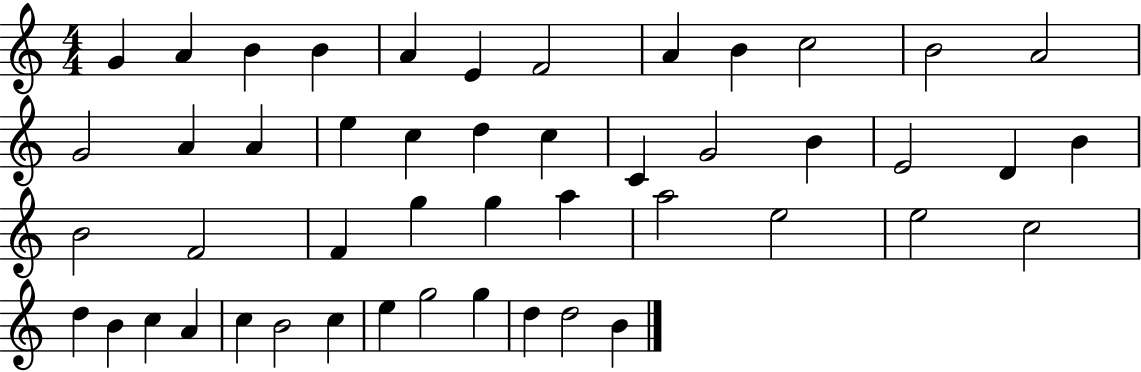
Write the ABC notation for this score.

X:1
T:
M:4/4
L:1/8
K:C
G2 A2 B2 B2 | A2 E2 F4 | A2 B2 c4 | B4 A4 |
G4 A2 A2 | e2 c2 d2 c2 | C2 G4 B2 | E4 D2 B2 |
B4 F4 | F2 g2 g2 a2 | a4 e4 | e4 c4 |
d2 B2 c2 A2 | c2 B4 c2 | e2 g4 g2 | d2 d4 B2 |]